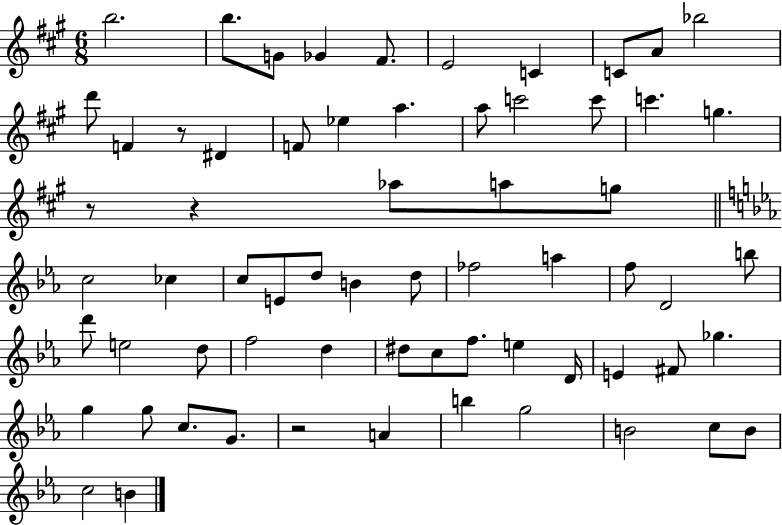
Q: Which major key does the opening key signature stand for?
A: A major